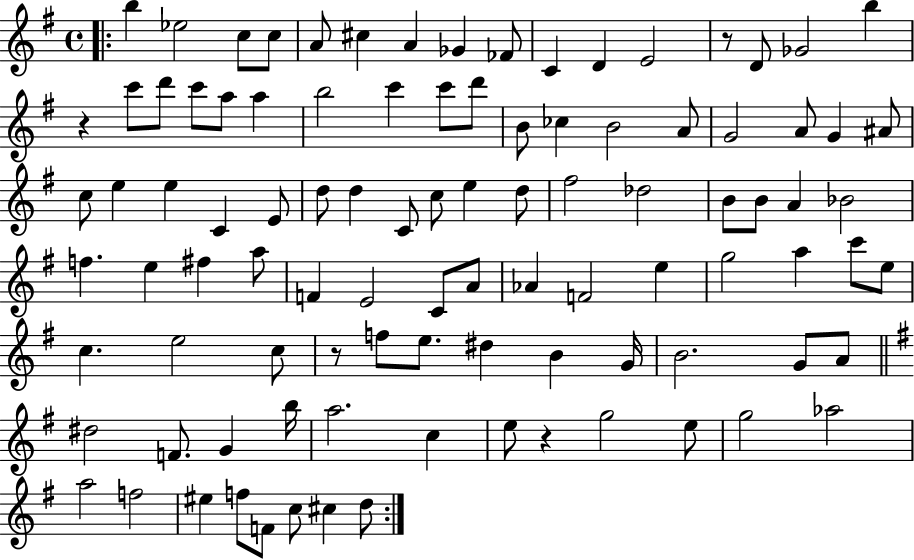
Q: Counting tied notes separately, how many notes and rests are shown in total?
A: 98